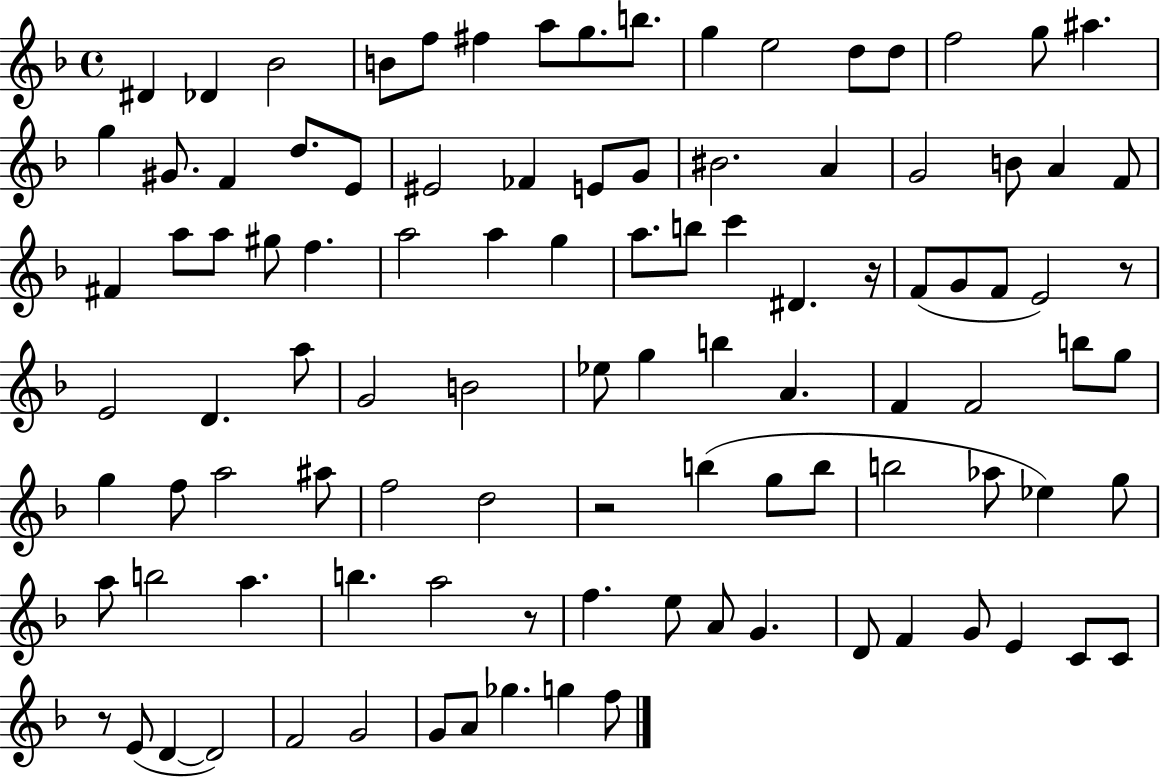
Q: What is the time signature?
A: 4/4